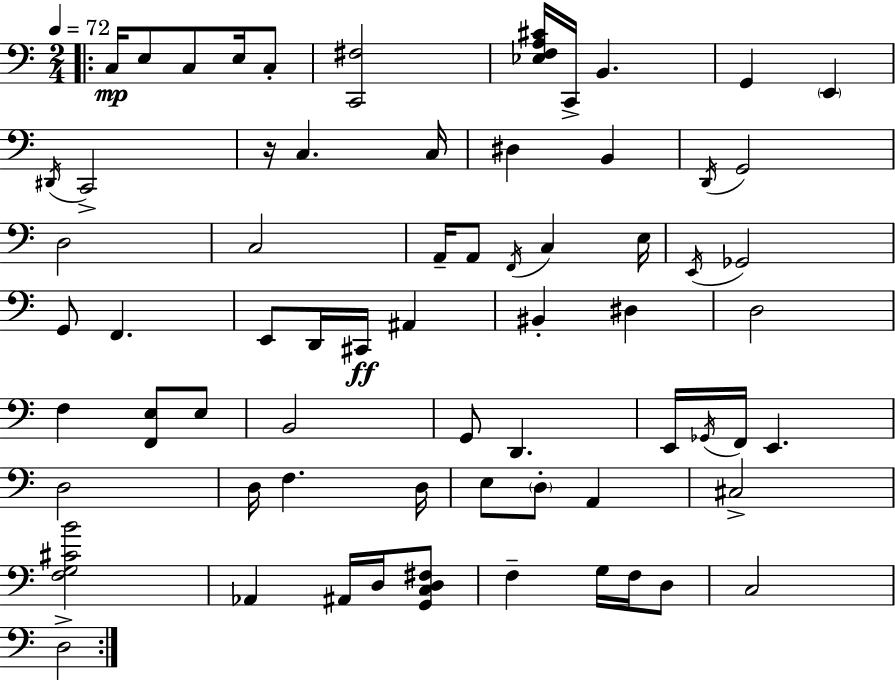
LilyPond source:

{
  \clef bass
  \numericTimeSignature
  \time 2/4
  \key a \minor
  \tempo 4 = 72
  \repeat volta 2 { \bar ".|:" c16\mp e8 c8 e16 c8-. | <c, fis>2 | <ees f a cis'>16 c,16-> b,4. | g,4 \parenthesize e,4 | \break \acciaccatura { dis,16 } c,2-> | r16 c4. c16 | dis4 b,4 | \acciaccatura { d,16 } g,2 | \break d2 | c2 | a,16-- a,8 \acciaccatura { f,16 } c4 e16 | \acciaccatura { e,16 } ges,2 | \break g,8 f,4. | e,8 d,16 cis,16\ff ais,4 | bis,4-. dis4 | d2 | \break f4 <f, e>8 e8 | b,2 | g,8 d,4. | e,16 \acciaccatura { ges,16 } f,16 e,4. | \break d2 | d16 f4. d16 | e8 \parenthesize d8-. a,4 | cis2-> | \break <f g cis' b'>2 | aes,4 ais,16 d16 <g, c d fis>8 | f4-- g16 f16 d8 | c2 | \break d2-> | }
}